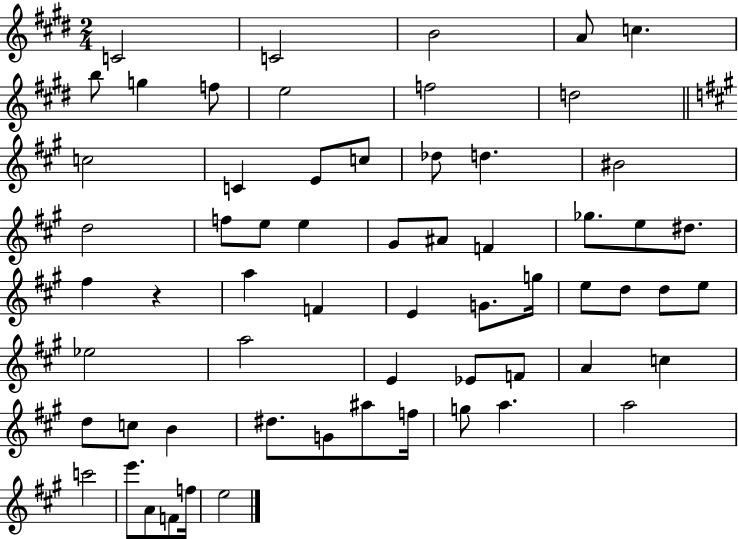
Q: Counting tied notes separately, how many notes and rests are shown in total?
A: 62